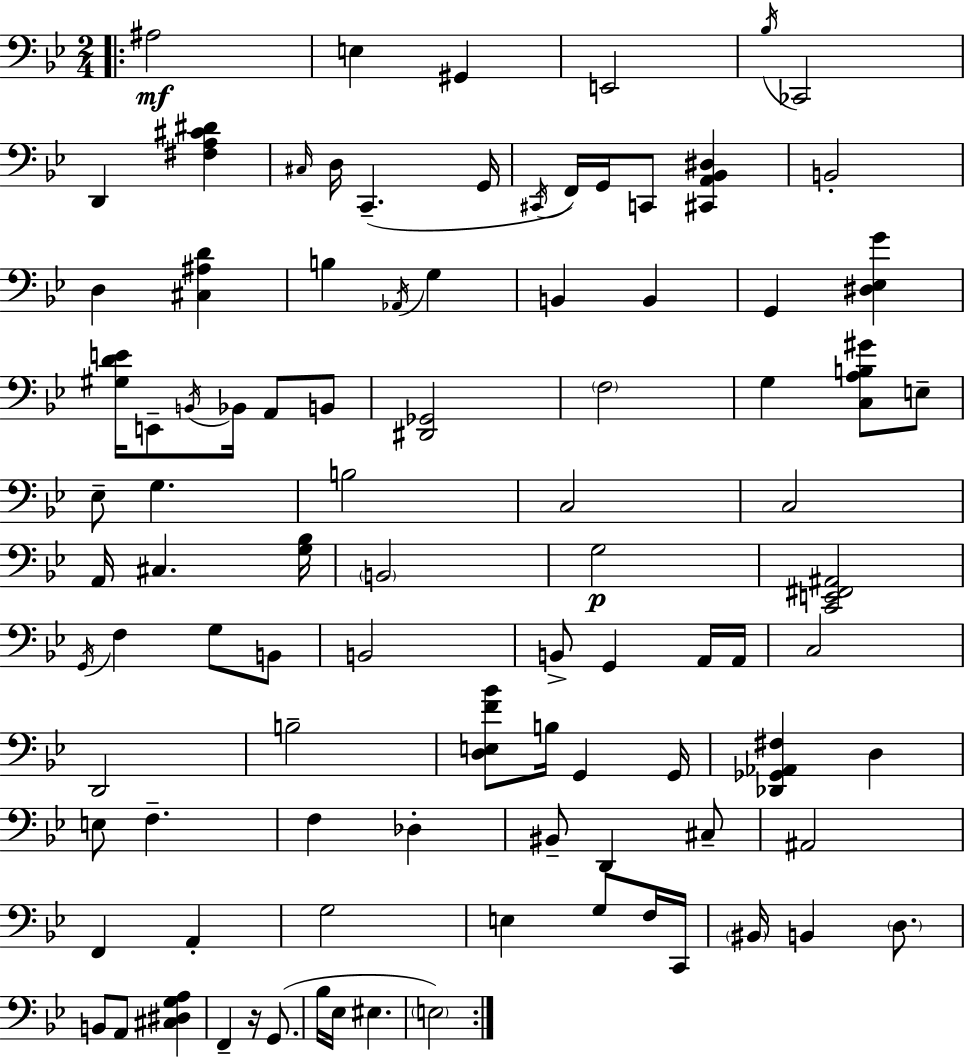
A#3/h E3/q G#2/q E2/h {Bb3/s} Cb2/h D2/q [F#3,A3,C#4,D#4]/q {C#3/s} D3/s C2/q. G2/s {C#2/s} F2/s G2/s C2/e [C#2,A2,Bb2,D#3]/q B2/h D3/q [C#3,A#3,D4]/q B3/q {Ab2/s} G3/q B2/q B2/q G2/q [D#3,Eb3,G4]/q [G#3,D4,E4]/s E2/e {B2/s} Bb2/s A2/e B2/e [D#2,Gb2]/h F3/h G3/q [C3,A3,B3,G#4]/e E3/e Eb3/e G3/q. B3/h C3/h C3/h A2/s C#3/q. [G3,Bb3]/s B2/h G3/h [C2,E2,F#2,A#2]/h {G2/s} F3/q G3/e B2/e B2/h B2/e G2/q A2/s A2/s C3/h D2/h B3/h [D3,E3,F4,Bb4]/e B3/s G2/q G2/s [Db2,Gb2,Ab2,F#3]/q D3/q E3/e F3/q. F3/q Db3/q B#2/e D2/q C#3/e A#2/h F2/q A2/q G3/h E3/q G3/e F3/s C2/s B#2/s B2/q D3/e. B2/e A2/e [C#3,D#3,G3,A3]/q F2/q R/s G2/e. Bb3/s Eb3/s E#3/q. E3/h